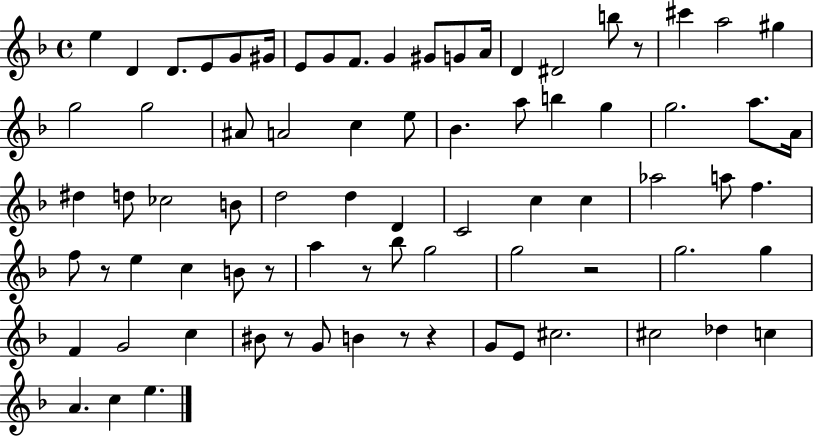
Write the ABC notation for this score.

X:1
T:
M:C
L:1/8
K:F
e2 D2 D3/2 E G ^G/2 | E G F3/2 G2 ^G =G A/2 | D2 ^D4 =b z | ^c'2 a4 ^g2 |
g4 g4 | ^A =A4 c2 e | B3 a =b2 g2 | g6 a3/2 A/2 |
^d2 =d _c4 =B | d4 d2 D2 | C4 c2 c2 | _a4 =a f3 |
f z e2 c2 =B z | a2 z b g4 | g4 z4 | g6 g2 |
F2 G4 c2 | ^B z G =B2 z z2 | G E ^c6 | ^c4 _d2 =c2 |
A3 c2 e3 |]